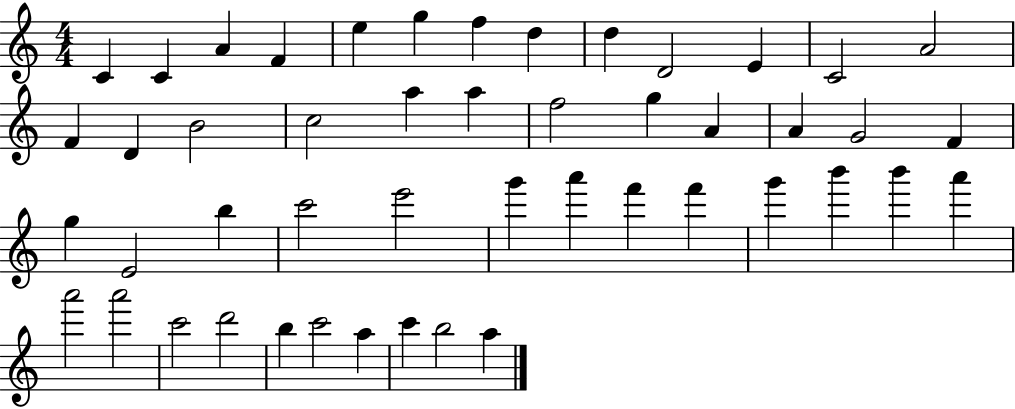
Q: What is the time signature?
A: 4/4